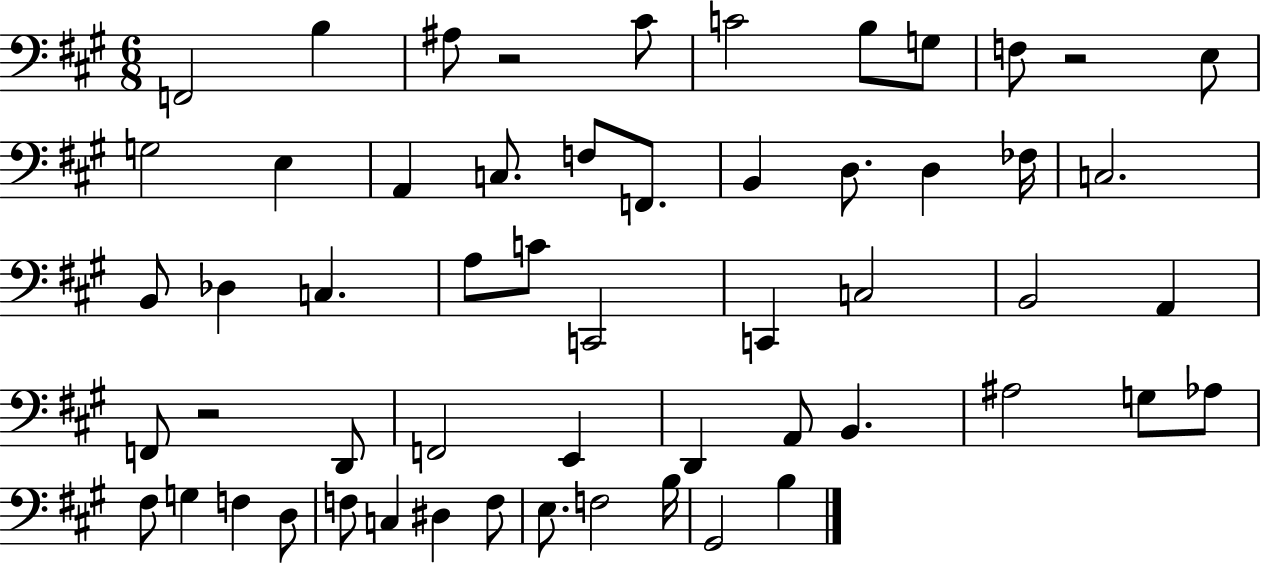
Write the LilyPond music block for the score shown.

{
  \clef bass
  \numericTimeSignature
  \time 6/8
  \key a \major
  f,2 b4 | ais8 r2 cis'8 | c'2 b8 g8 | f8 r2 e8 | \break g2 e4 | a,4 c8. f8 f,8. | b,4 d8. d4 fes16 | c2. | \break b,8 des4 c4. | a8 c'8 c,2 | c,4 c2 | b,2 a,4 | \break f,8 r2 d,8 | f,2 e,4 | d,4 a,8 b,4. | ais2 g8 aes8 | \break fis8 g4 f4 d8 | f8 c4 dis4 f8 | e8. f2 b16 | gis,2 b4 | \break \bar "|."
}